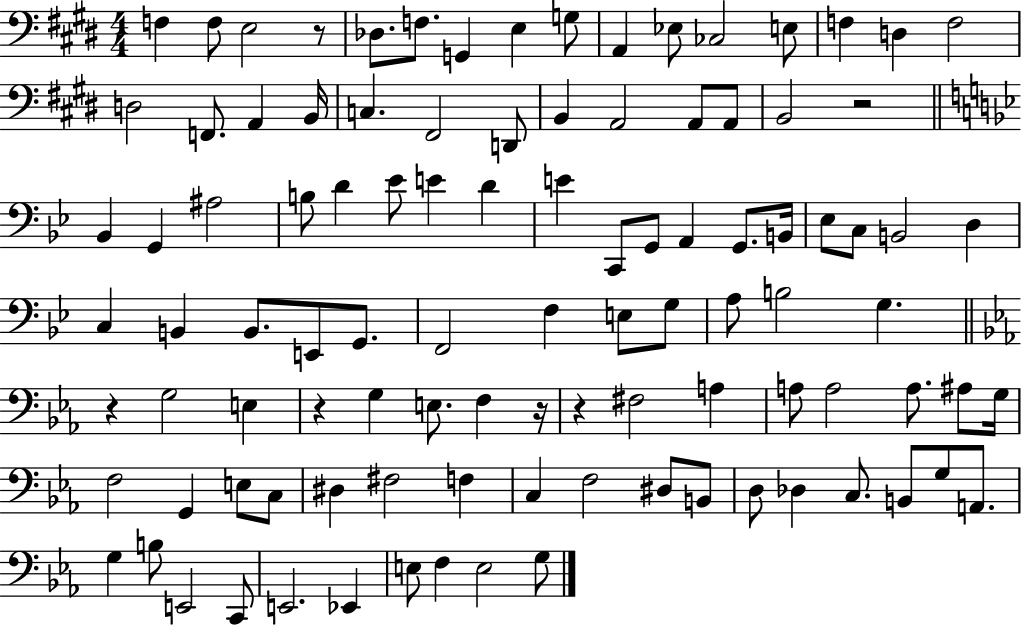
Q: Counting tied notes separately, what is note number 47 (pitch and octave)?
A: B2